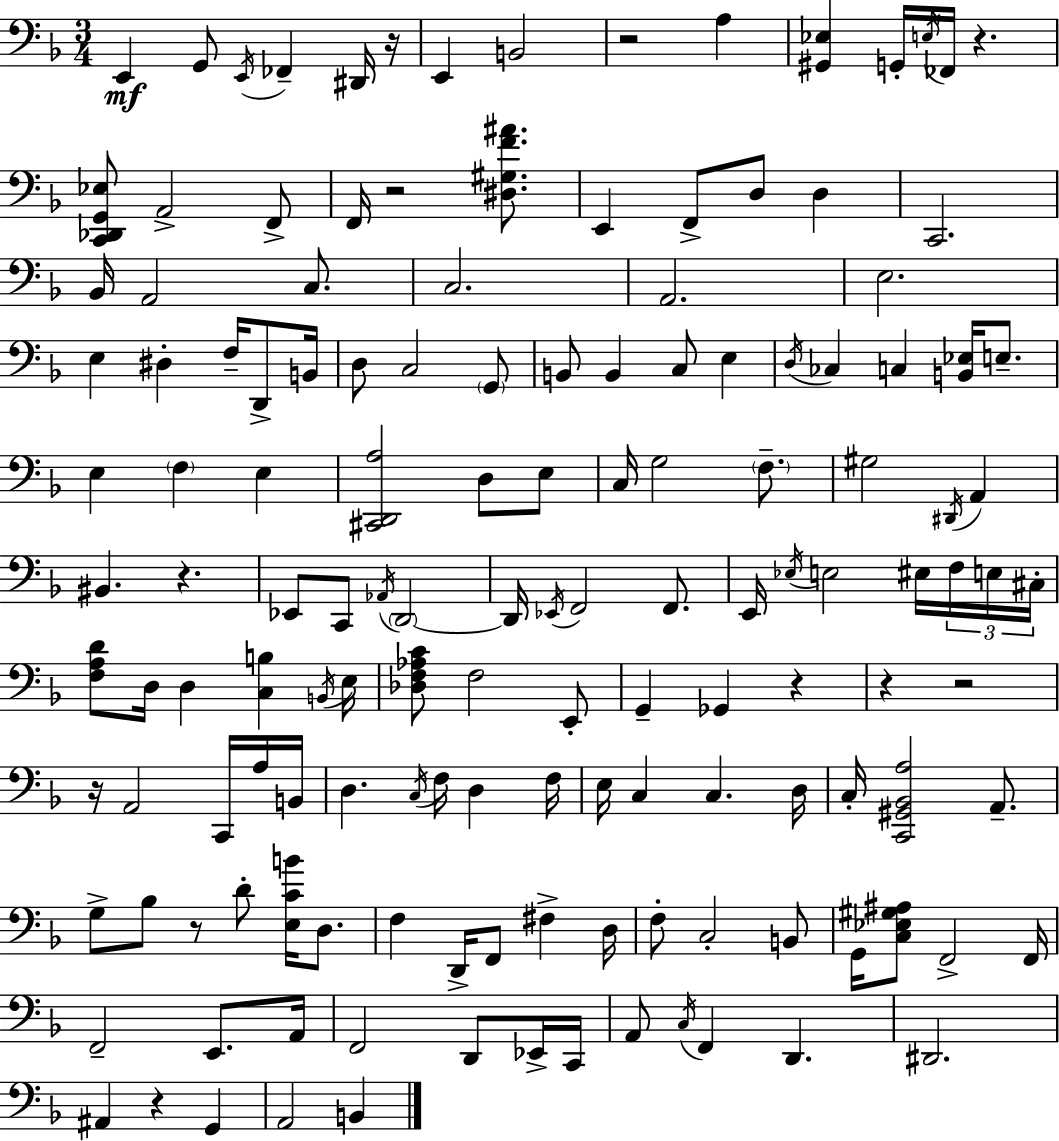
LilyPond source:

{
  \clef bass
  \numericTimeSignature
  \time 3/4
  \key f \major
  e,4\mf g,8 \acciaccatura { e,16 } fes,4-- dis,16 r16 | e,4 b,2 | r2 a4 | <gis, ees>4 g,16-. \acciaccatura { e16 } fes,16 r4. | \break <c, des, g, ees>8 a,2-> f,8-> | f,16 r2 <dis gis f' ais'>8. | e,4 f,8-> d8 d4 | c,2. | \break bes,16 a,2 c8. | c2. | a,2. | e2. | \break e4 dis4-. f16-- d,8-> b,16 | d8 c2 \parenthesize g,8 | b,8 b,4 c8 e4 | \acciaccatura { d16 } ces4 c4 <b, ees>16 e8.-- | \break e4 \parenthesize f4 e4 | <cis, d, a>2 d8 e8 | c16 g2 \parenthesize f8.-- | gis2 \acciaccatura { dis,16 } a,4 | \break bis,4. r4. | ees,8 c,8 \acciaccatura { aes,16 } \parenthesize d,2~ | d,16 \acciaccatura { ees,16 } f,2 f,8. | e,16 \acciaccatura { ees16 } e2 eis16 \tuplet 3/2 { f16 e16 cis16-. } | \break <f a d'>8 d16 d4 <c b>4 \acciaccatura { b,16 } e16 | <des f aes c'>8 f2 e,8-. | g,4-- ges,4 r4 | r4 r2 | \break r16 a,2 c,16 a16 b,16 | d4. \acciaccatura { c16 } f16 d4 f16 | e16 c4 c4. d16 | c16-. <c, gis, bes, a>2 a,8.-- | \break g8-> bes8 r8 d'8-. <e c' b'>16 d8. | f4 d,16-> f,8 fis4-> d16 | f8-. c2-. b,8 | g,16 <c ees gis ais>8 f,2-> f,16 | \break f,2-- e,8. a,16 | f,2 d,8 ees,16-> c,16 | a,8 \acciaccatura { c16 } f,4 d,4. | dis,2. | \break ais,4 r4 g,4 | a,2 b,4 | \bar "|."
}